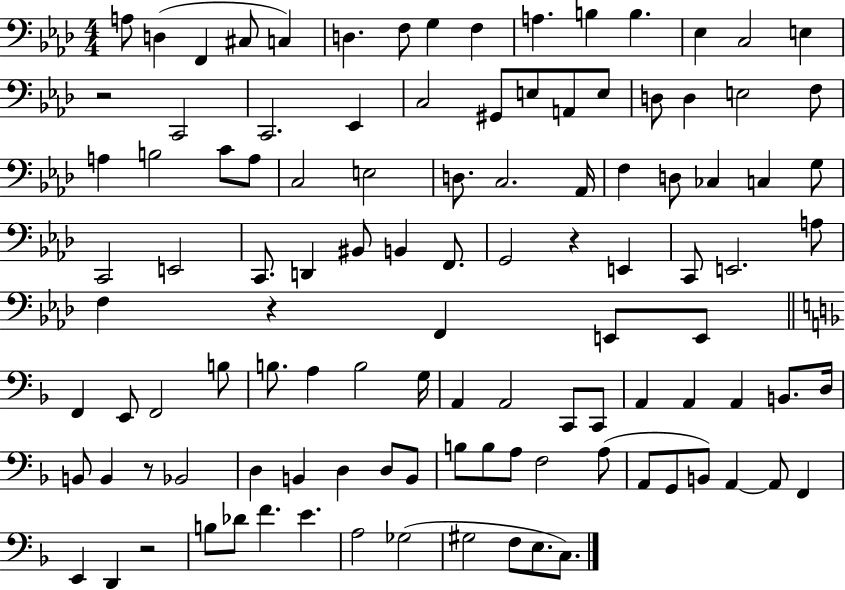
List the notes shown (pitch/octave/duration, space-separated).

A3/e D3/q F2/q C#3/e C3/q D3/q. F3/e G3/q F3/q A3/q. B3/q B3/q. Eb3/q C3/h E3/q R/h C2/h C2/h. Eb2/q C3/h G#2/e E3/e A2/e E3/e D3/e D3/q E3/h F3/e A3/q B3/h C4/e A3/e C3/h E3/h D3/e. C3/h. Ab2/s F3/q D3/e Cb3/q C3/q G3/e C2/h E2/h C2/e. D2/q B#2/e B2/q F2/e. G2/h R/q E2/q C2/e E2/h. A3/e F3/q R/q F2/q E2/e E2/e F2/q E2/e F2/h B3/e B3/e. A3/q B3/h G3/s A2/q A2/h C2/e C2/e A2/q A2/q A2/q B2/e. D3/s B2/e B2/q R/e Bb2/h D3/q B2/q D3/q D3/e B2/e B3/e B3/e A3/e F3/h A3/e A2/e G2/e B2/e A2/q A2/e F2/q E2/q D2/q R/h B3/e Db4/e F4/q. E4/q. A3/h Gb3/h G#3/h F3/e E3/e. C3/e.